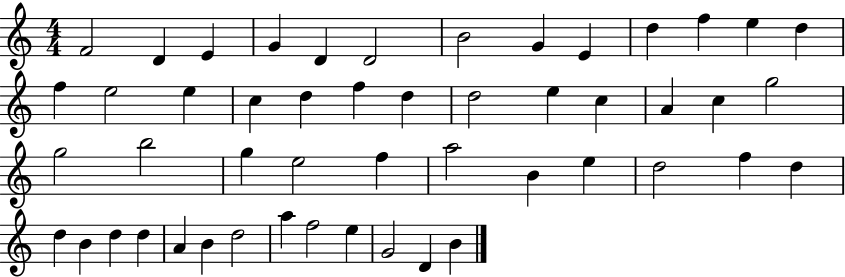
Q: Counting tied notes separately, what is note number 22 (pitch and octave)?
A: E5